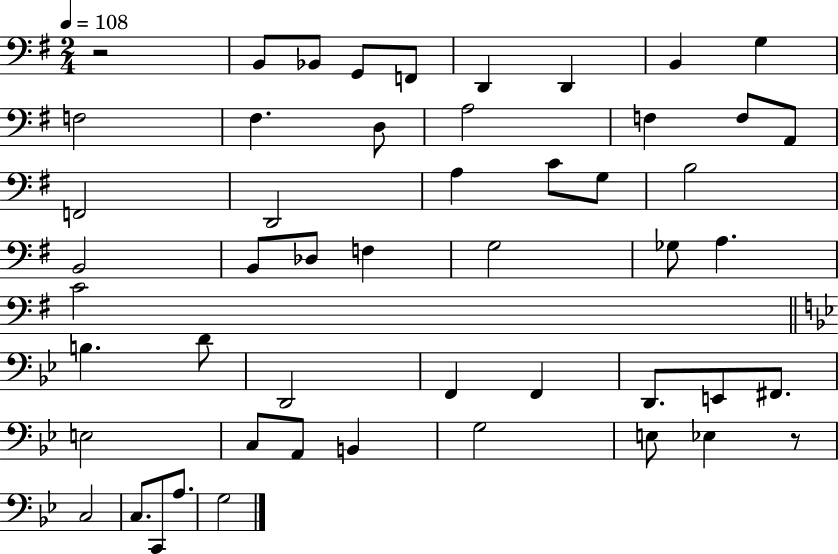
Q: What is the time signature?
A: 2/4